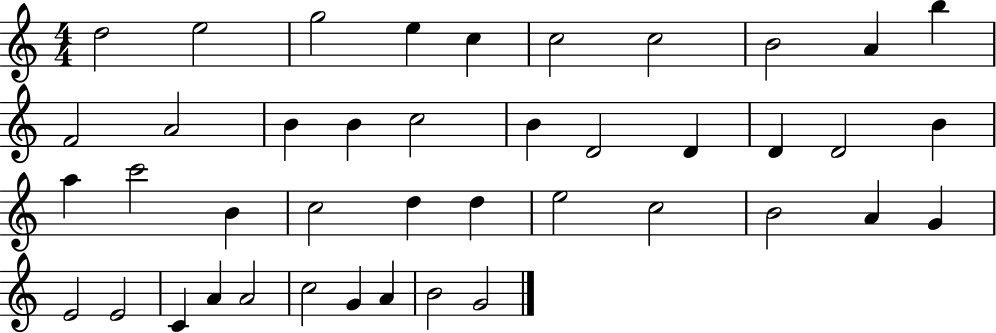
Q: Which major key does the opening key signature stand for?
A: C major